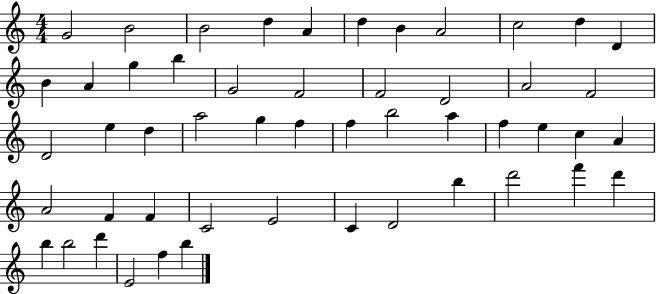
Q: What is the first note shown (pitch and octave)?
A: G4